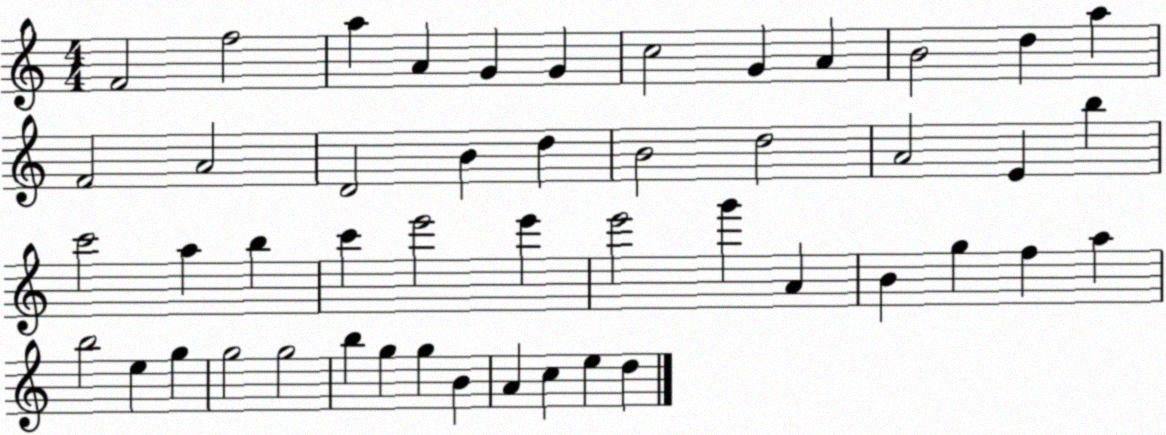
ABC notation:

X:1
T:
M:4/4
L:1/8
K:C
F4 f4 | a2 A2 G2 G2 | c4 G2 A2 | B4 d2 a2 |
F4 A4 | D4 B2 d2 | B4 d4 | A4 E2 b2 |
c'4 a2 b2 | c'2 e'4 e'2 | e'4 g'2 A2 | B2 g2 f2 a2 |
b4 e2 g2 | g4 g4 | b2 g2 g2 B2 | A2 c2 e2 d2 |]